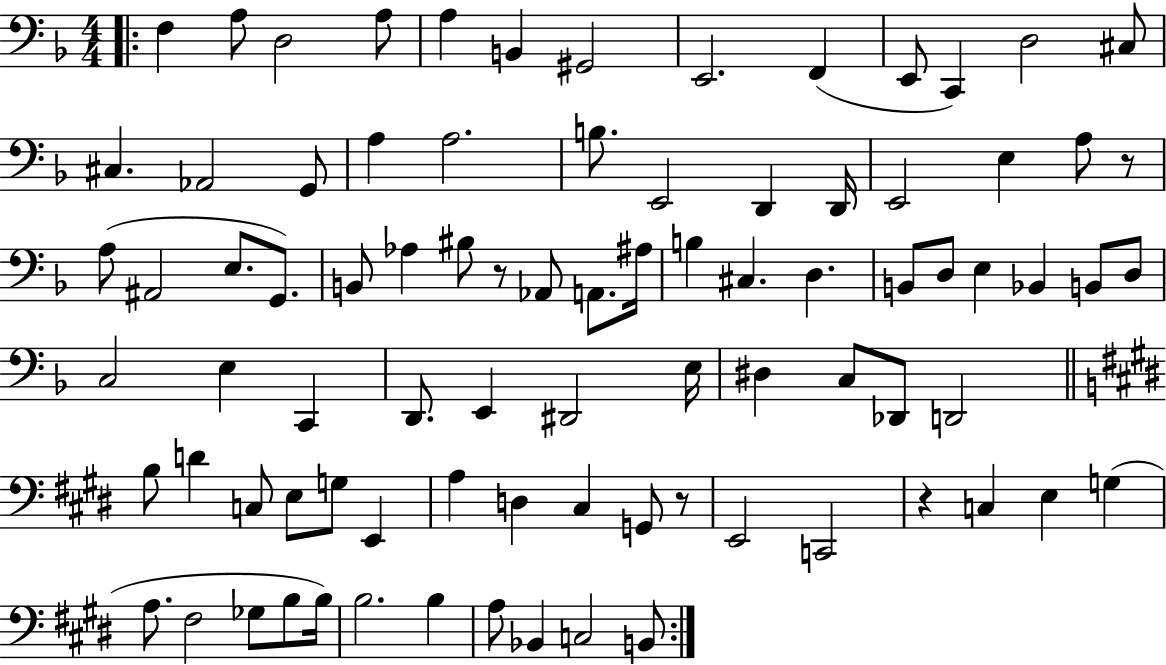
F3/q A3/e D3/h A3/e A3/q B2/q G#2/h E2/h. F2/q E2/e C2/q D3/h C#3/e C#3/q. Ab2/h G2/e A3/q A3/h. B3/e. E2/h D2/q D2/s E2/h E3/q A3/e R/e A3/e A#2/h E3/e. G2/e. B2/e Ab3/q B#3/e R/e Ab2/e A2/e. A#3/s B3/q C#3/q. D3/q. B2/e D3/e E3/q Bb2/q B2/e D3/e C3/h E3/q C2/q D2/e. E2/q D#2/h E3/s D#3/q C3/e Db2/e D2/h B3/e D4/q C3/e E3/e G3/e E2/q A3/q D3/q C#3/q G2/e R/e E2/h C2/h R/q C3/q E3/q G3/q A3/e. F#3/h Gb3/e B3/e B3/s B3/h. B3/q A3/e Bb2/q C3/h B2/e